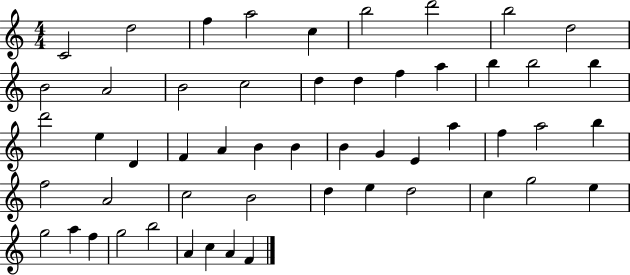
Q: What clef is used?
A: treble